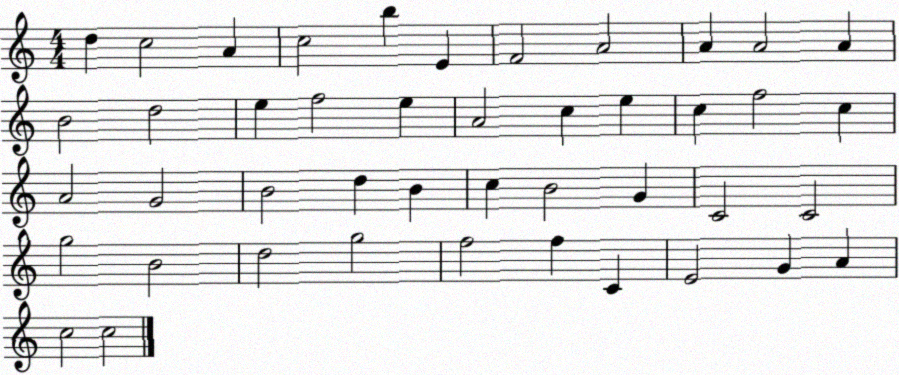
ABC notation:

X:1
T:
M:4/4
L:1/8
K:C
d2 c4 A2 | c4 b2 E2 | F4 A4 | A2 A4 A2 |
B4 d4 | e2 f4 e2 | A4 c2 e2 | c2 f4 c2 |
A4 G4 | B4 d2 B2 | c2 B4 G2 | C4 C4 |
g4 B4 | d4 g4 | f4 f2 C2 | E4 G2 A2 |
c4 c4 |]